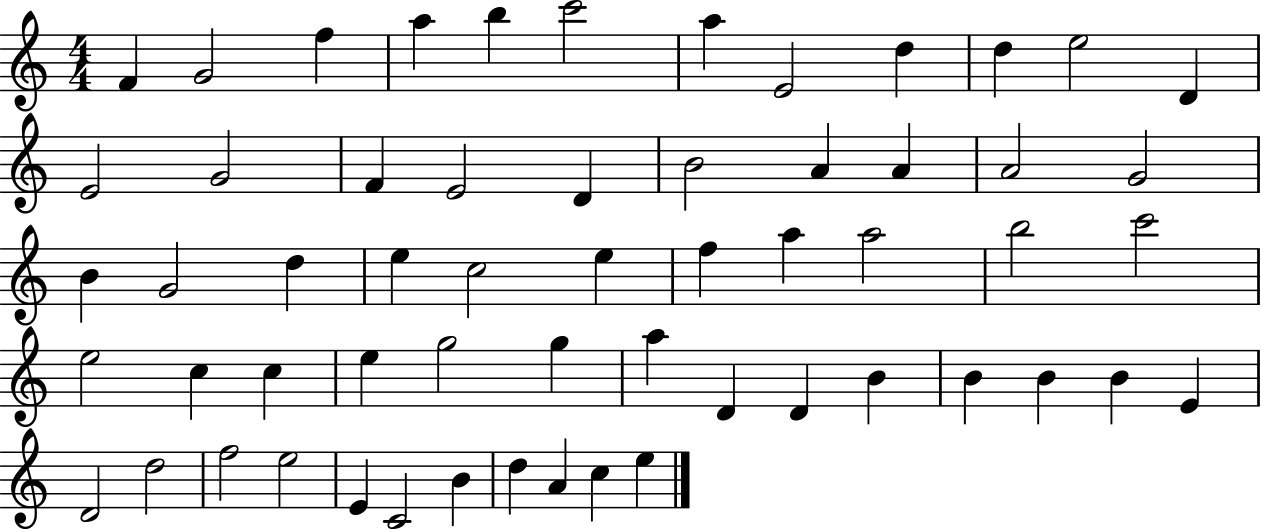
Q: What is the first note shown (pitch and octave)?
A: F4